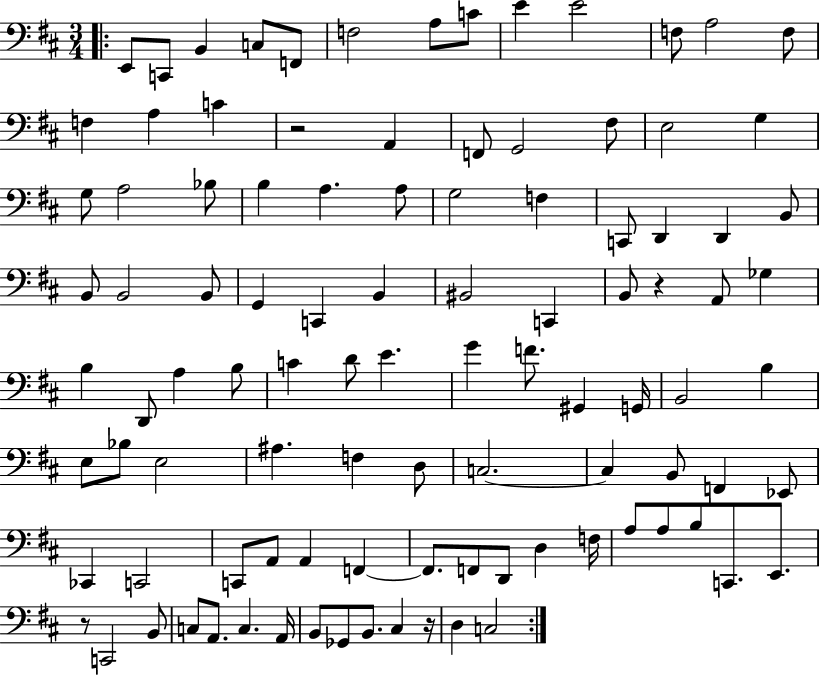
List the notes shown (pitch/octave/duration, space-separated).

E2/e C2/e B2/q C3/e F2/e F3/h A3/e C4/e E4/q E4/h F3/e A3/h F3/e F3/q A3/q C4/q R/h A2/q F2/e G2/h F#3/e E3/h G3/q G3/e A3/h Bb3/e B3/q A3/q. A3/e G3/h F3/q C2/e D2/q D2/q B2/e B2/e B2/h B2/e G2/q C2/q B2/q B#2/h C2/q B2/e R/q A2/e Gb3/q B3/q D2/e A3/q B3/e C4/q D4/e E4/q. G4/q F4/e. G#2/q G2/s B2/h B3/q E3/e Bb3/e E3/h A#3/q. F3/q D3/e C3/h. C3/q B2/e F2/q Eb2/e Cb2/q C2/h C2/e A2/e A2/q F2/q F2/e. F2/e D2/e D3/q F3/s A3/e A3/e B3/e C2/e. E2/e. R/e C2/h B2/e C3/e A2/e. C3/q. A2/s B2/e Gb2/e B2/e. C#3/q R/s D3/q C3/h